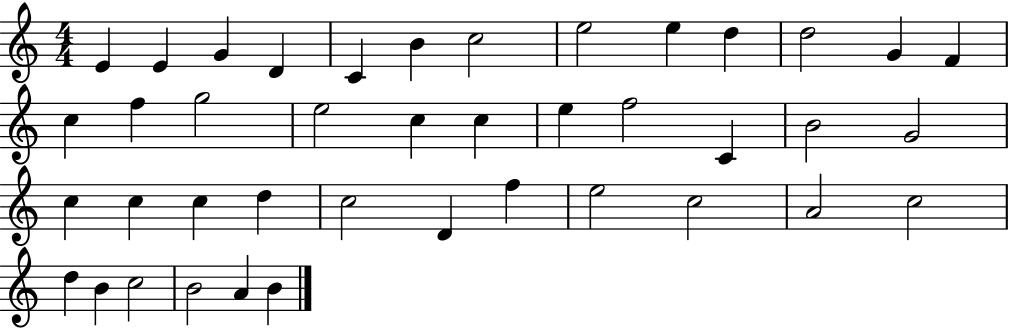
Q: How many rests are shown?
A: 0